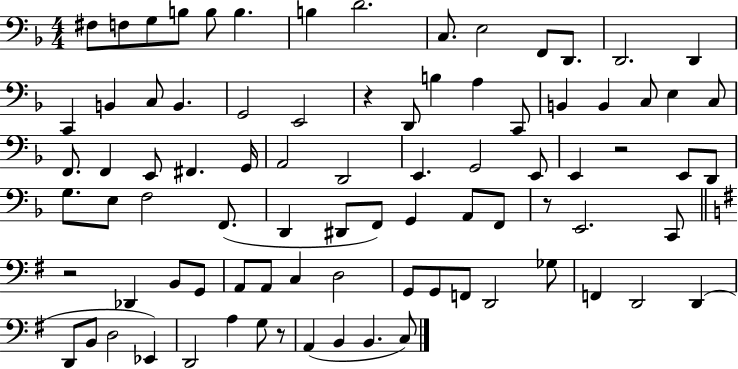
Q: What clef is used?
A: bass